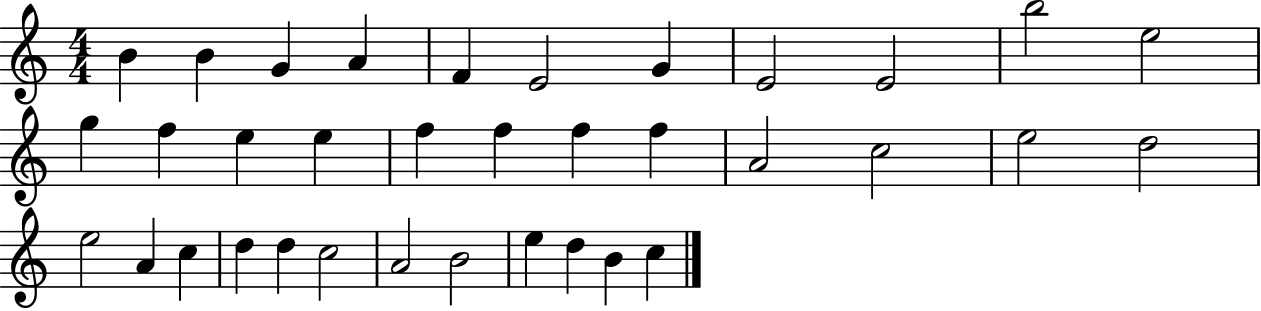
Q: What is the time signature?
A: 4/4